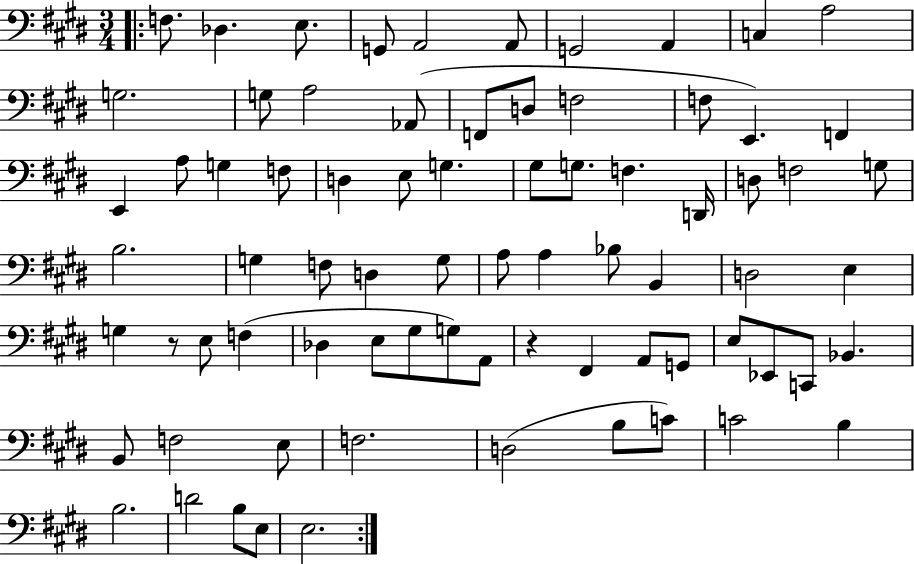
X:1
T:
M:3/4
L:1/8
K:E clef=bass
|: =F,3/2 _D,3 E,3/2 | =G,, A,,4 A,, | =G,,4 A,,2 | =C,2 A,4 |
=G,6 | =G, A,4 (_A,, | =F,, =D, =F,4 | =F, E,,3) =F,,2 |
E,,2 A, =G,2 =F, | =D,2 E, =G,3 | G, =G,3/2 =F,3 =D,,/2 | =D, =F,4 =G, |
B,6 | =G,2 =F, =D,2 =G, | A, A,2 _B, =B,,2 | =D,4 E,2 |
=G,2 z E, (=F,2 | _D,2 E, G, =G,) A,, | z2 F,,2 A,, =G,, | E, _E,, =C,, _B,,3 |
B,, =F,4 E, | =F,6 | (=D,4 B, =C) | =C4 B,2 |
B,6 | =D4 B, E, | E,6 :|